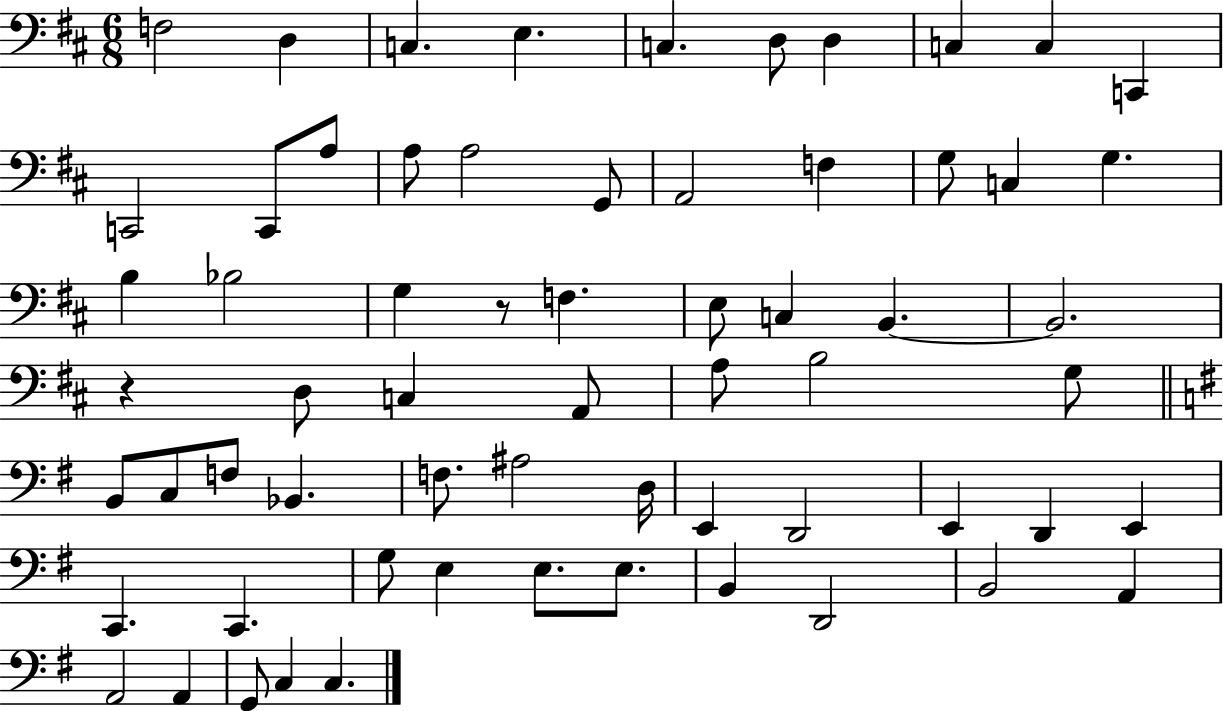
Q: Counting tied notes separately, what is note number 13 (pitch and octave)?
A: A3